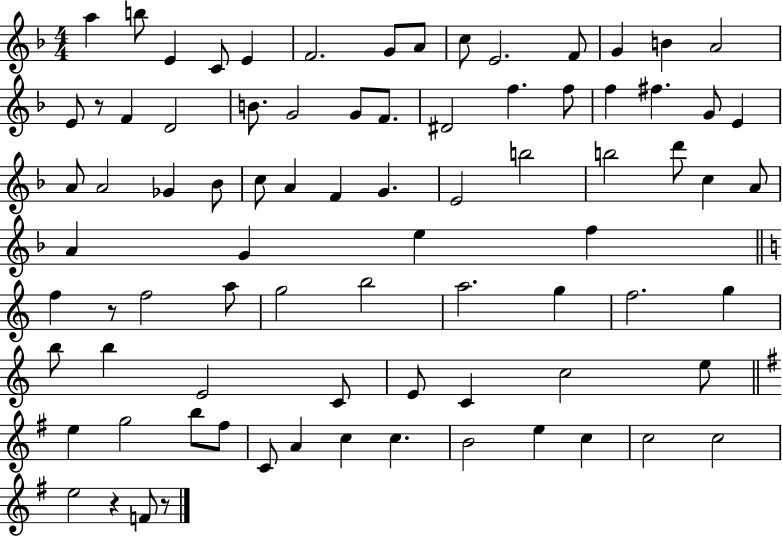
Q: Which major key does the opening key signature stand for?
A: F major